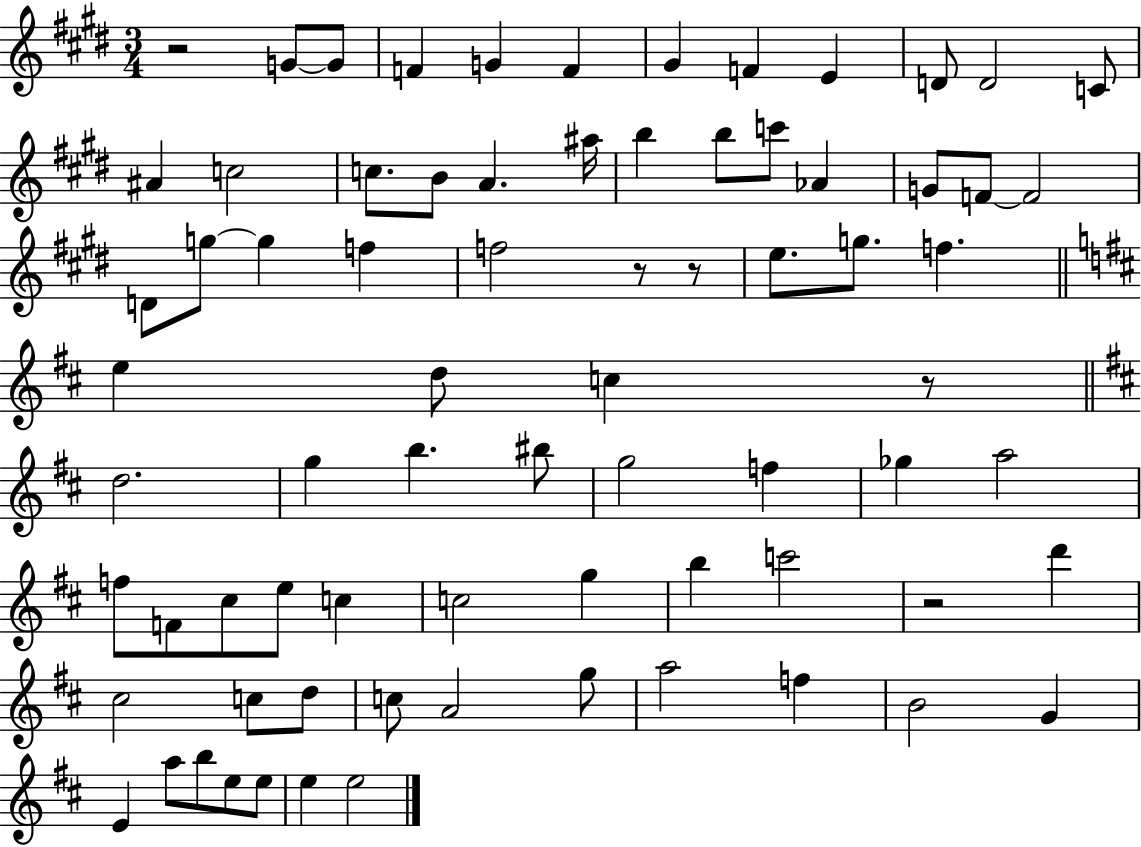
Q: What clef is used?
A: treble